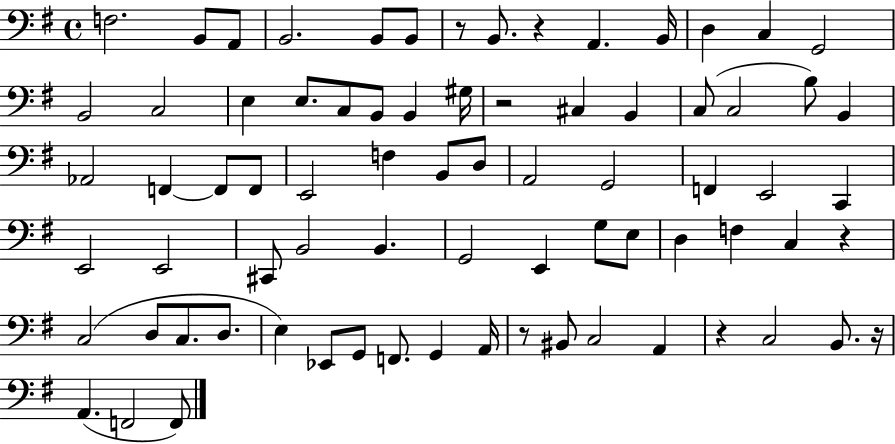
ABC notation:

X:1
T:
M:C
L:1/8
K:G clef=bass
=F,6 B,, A,, | B,,6 B,, B,, | z B,,3/2 z2 A,,3 B,,/2 | D,2 C,2 G,,4 |
B,,4 C,4 | E,2 E,3/2 C, B,, B,,2 ^G,/2 | z4 ^C,2 B,,2 | (C, C,4 B,) B,,2 |
_A,,4 =F,,2- =F,, =F,, | E,,4 =F,2 B,, D, | A,,4 G,,4 | =F,,2 E,,4 C,,2 |
E,,4 E,,4 | ^C,, B,,4 B,,3 | G,,4 E,,2 G, E, | D,2 =F,2 C,2 z2 |
(C,4 D, C,3/2 D,3/2 | E,2) _E,, G,, =F,,3/2 G,,2 A,,/2 | z ^B,, C,4 A,,2 | z2 C,4 B,,3/2 z/2 |
(A,,3 =F,,4 =F,,) |]